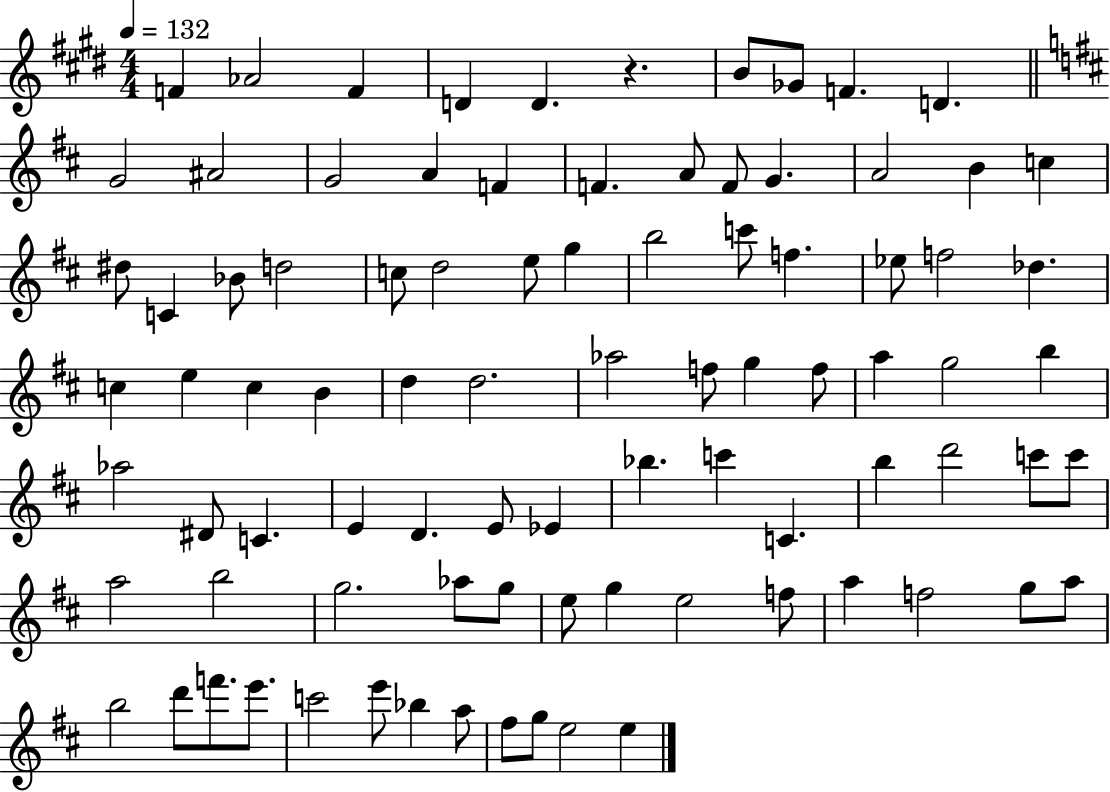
X:1
T:
M:4/4
L:1/8
Q:1/4=132
K:E
=F2 _A4 =F2 | =D2 =D3 z3 | B _G =F3 =D3 ||
K:D
G4 ^A4 | G4 A2 =F2 | =F3 A =F G3 | A4 B2 =c2 |
^d =C2 _B =d4 | =c d4 e g2 | b4 =c' =f3 | _e =f4 _d3 |
=c2 e2 =c2 B2 | d2 d6 | _a4 =f g2 =f | a2 g4 b2 |
_a4 ^D =C3 | E2 D3 E _E2 | _b3 =c'2 =C3 | b2 d'4 =c' =c' |
a4 b4 | g6 _a g | e g2 e4 =f | a2 =f4 g a |
b4 d' =f'3/2 e'3/2 | =c'4 e' _b2 a | f g e4 e2 |]